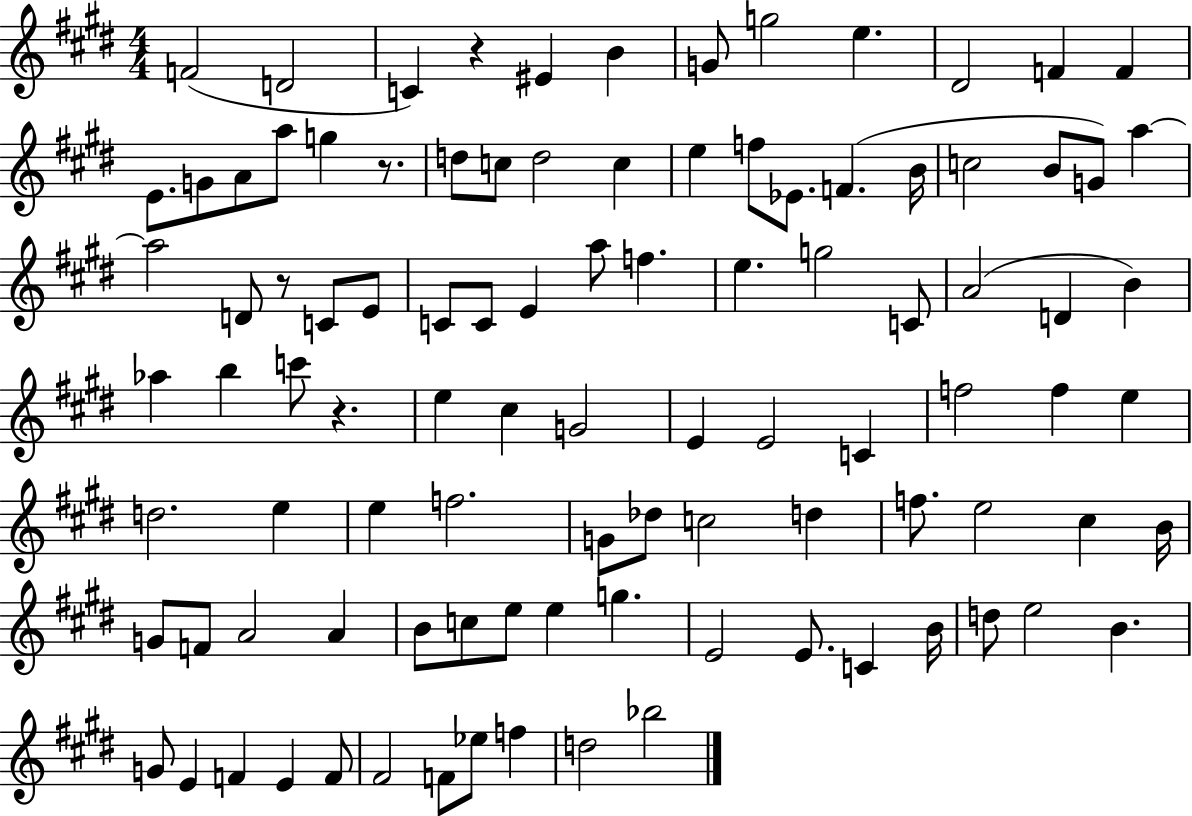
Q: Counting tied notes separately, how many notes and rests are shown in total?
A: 99